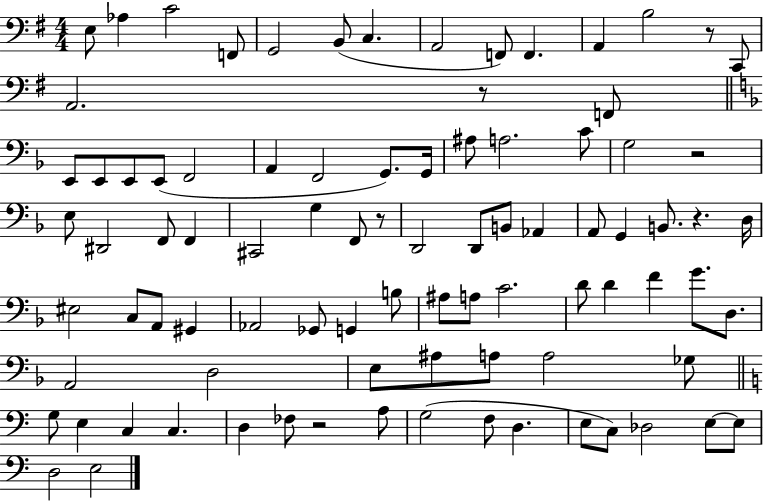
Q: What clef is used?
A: bass